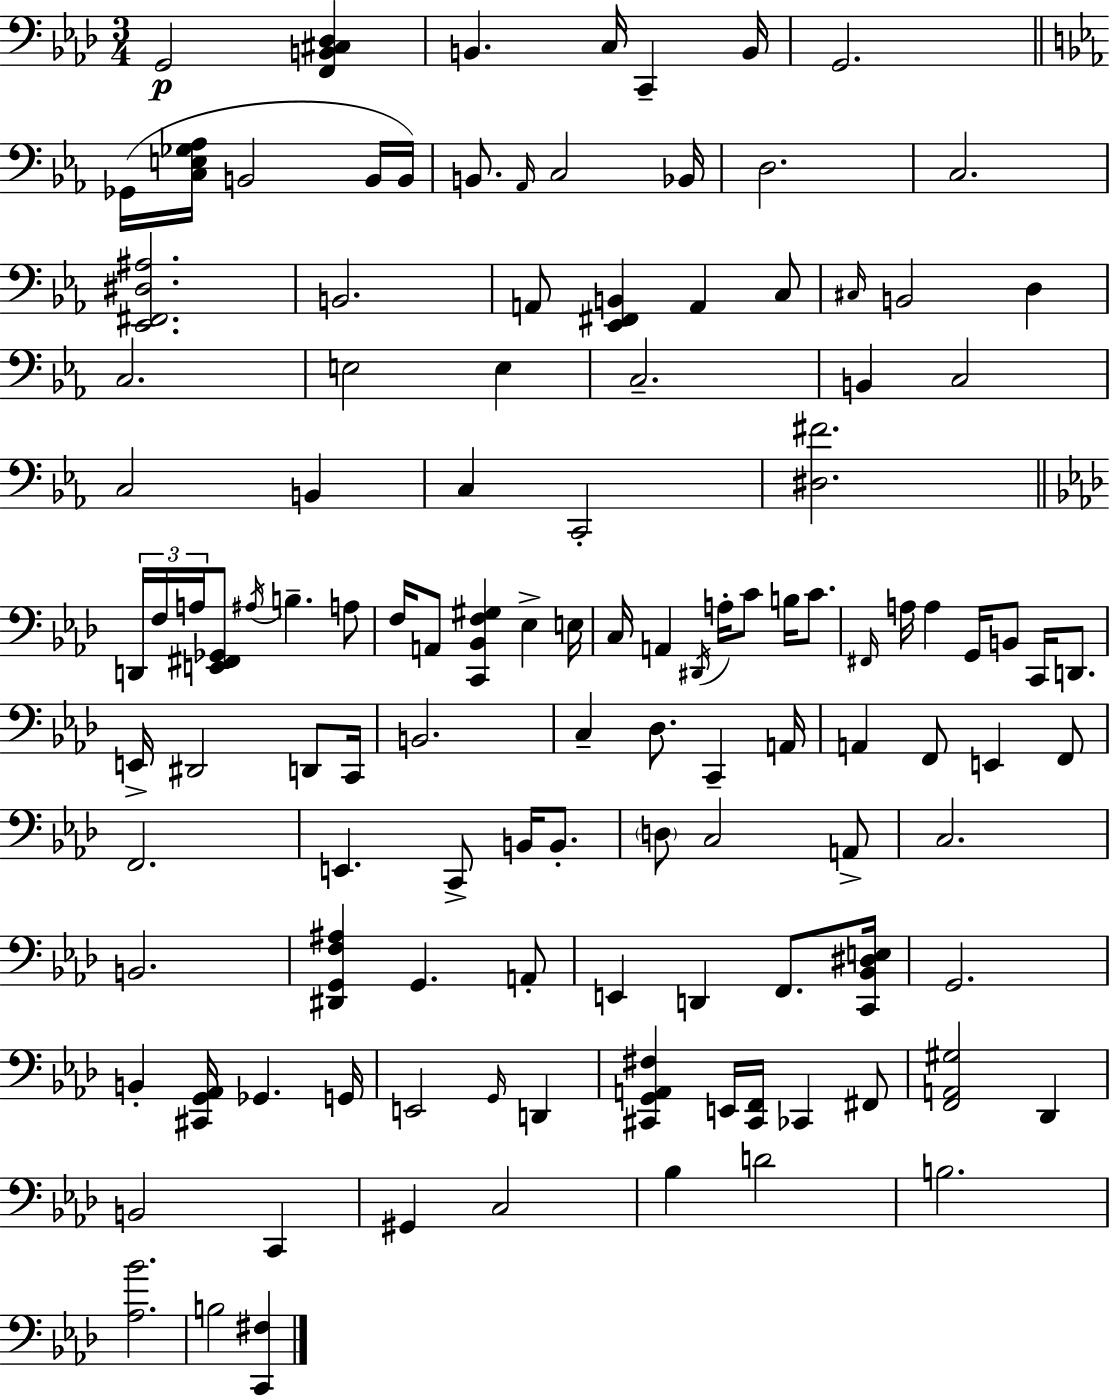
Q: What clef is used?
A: bass